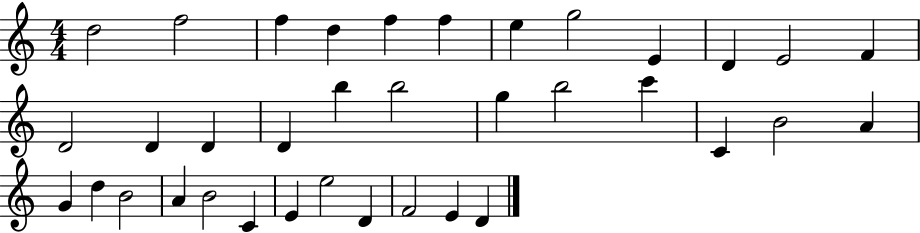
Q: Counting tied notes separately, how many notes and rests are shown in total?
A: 36